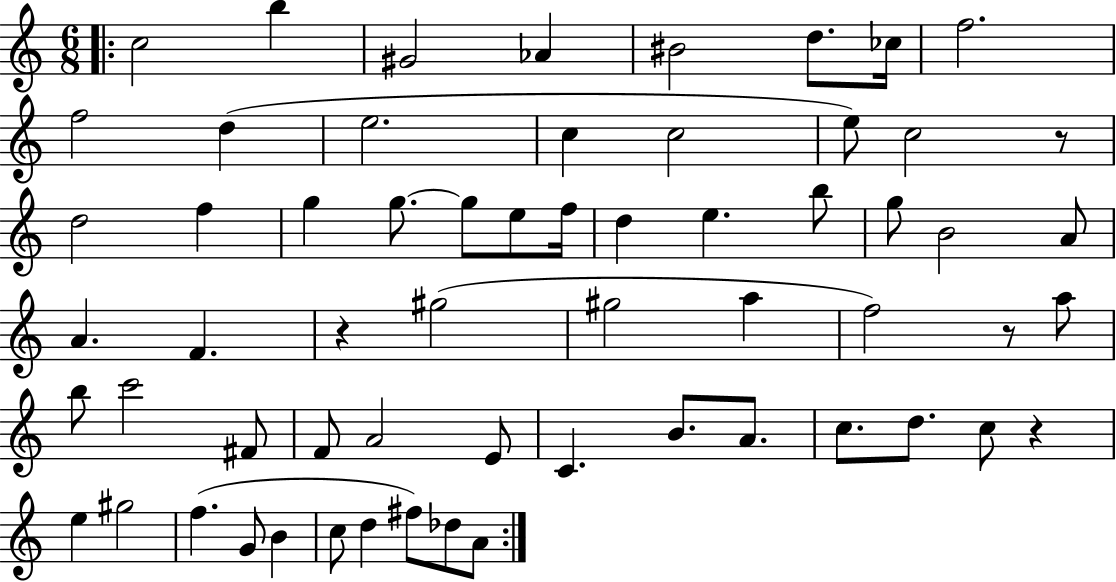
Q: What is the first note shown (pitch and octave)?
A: C5